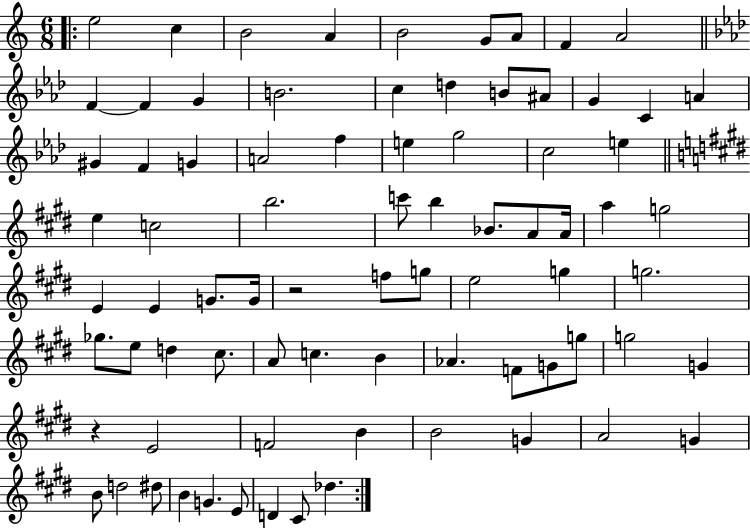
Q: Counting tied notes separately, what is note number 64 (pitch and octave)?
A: B4